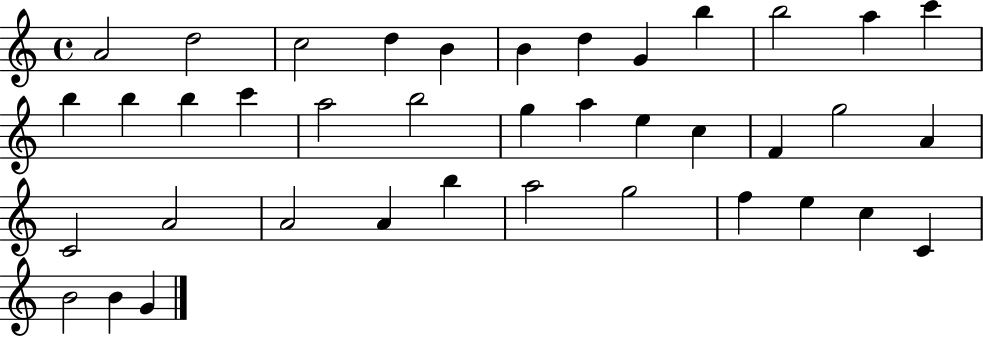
{
  \clef treble
  \time 4/4
  \defaultTimeSignature
  \key c \major
  a'2 d''2 | c''2 d''4 b'4 | b'4 d''4 g'4 b''4 | b''2 a''4 c'''4 | \break b''4 b''4 b''4 c'''4 | a''2 b''2 | g''4 a''4 e''4 c''4 | f'4 g''2 a'4 | \break c'2 a'2 | a'2 a'4 b''4 | a''2 g''2 | f''4 e''4 c''4 c'4 | \break b'2 b'4 g'4 | \bar "|."
}